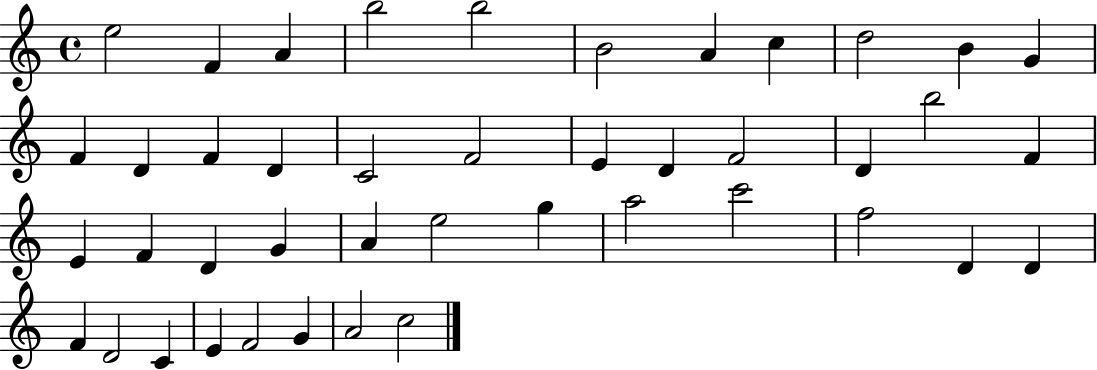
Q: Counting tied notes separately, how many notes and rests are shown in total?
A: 43